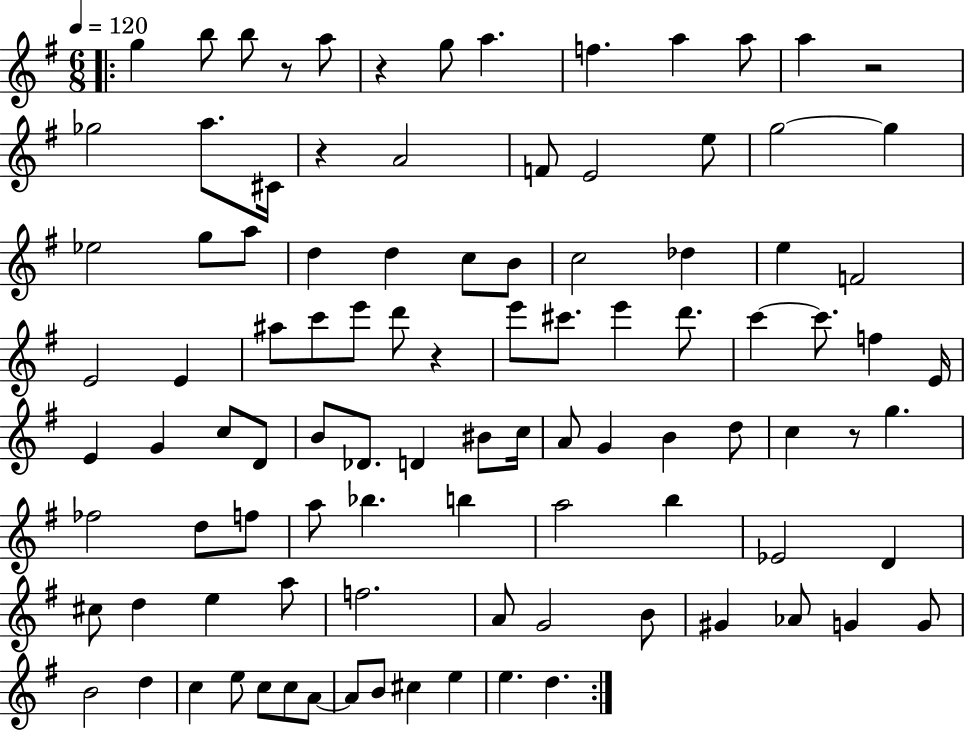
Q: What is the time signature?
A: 6/8